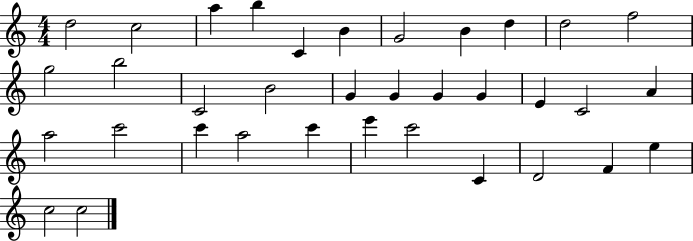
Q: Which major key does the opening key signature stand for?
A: C major